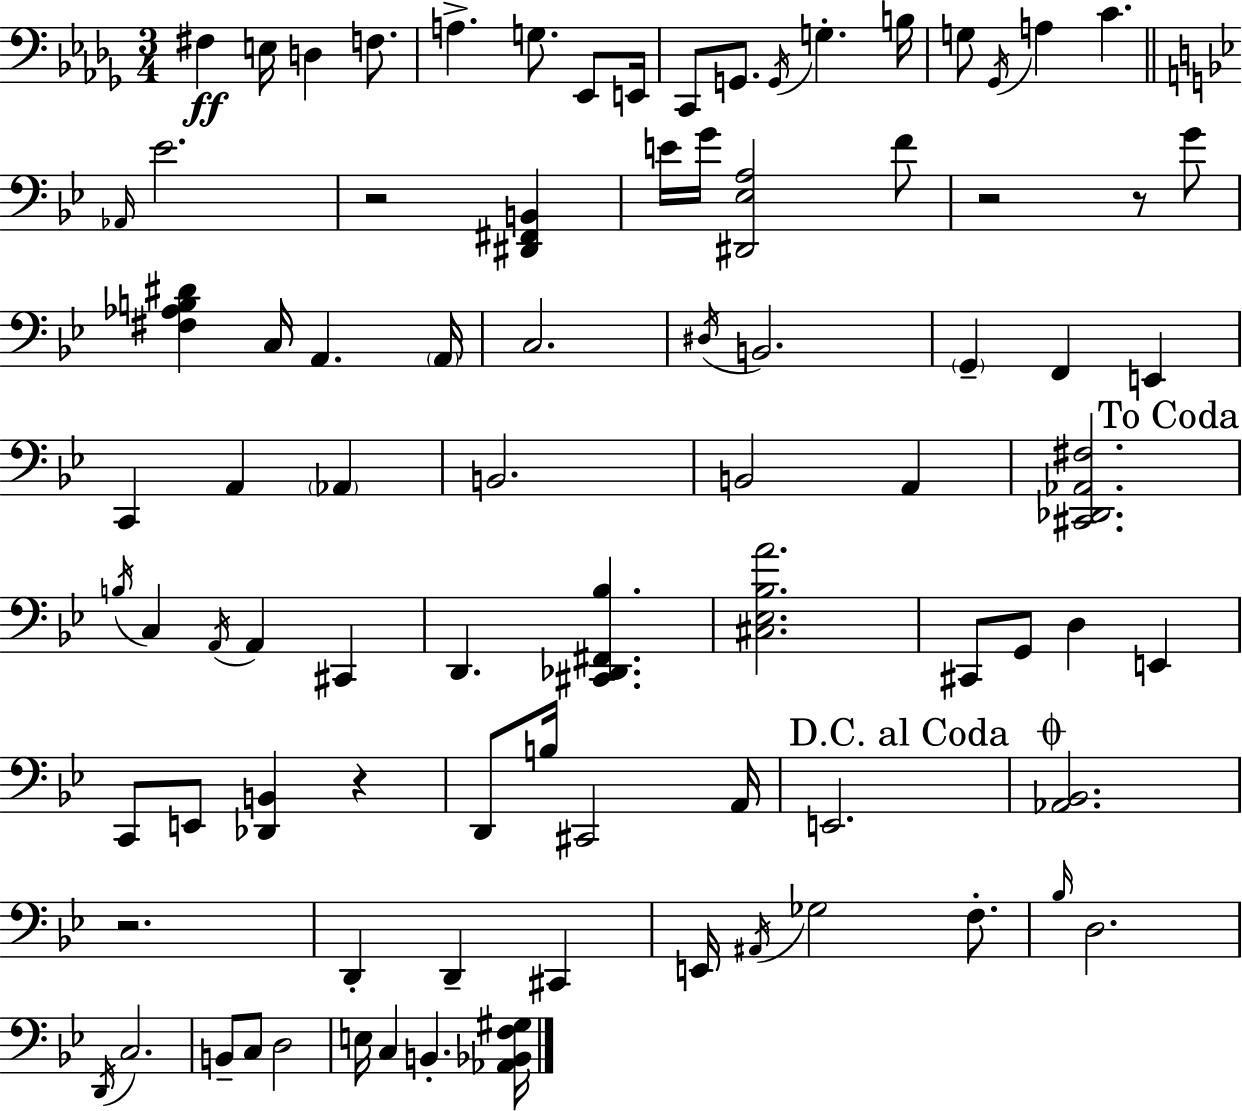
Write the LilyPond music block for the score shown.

{
  \clef bass
  \numericTimeSignature
  \time 3/4
  \key bes \minor
  fis4\ff e16 d4 f8. | a4.-> g8. ees,8 e,16 | c,8 g,8. \acciaccatura { g,16 } g4.-. b16 | g8 \acciaccatura { ges,16 } a4 c'4. | \break \bar "||" \break \key g \minor \grace { aes,16 } ees'2. | r2 <dis, fis, b,>4 | e'16 g'16 <dis, ees a>2 f'8 | r2 r8 g'8 | \break <fis aes b dis'>4 c16 a,4. \parenthesize a,16 | c2. | \acciaccatura { dis16 } b,2. | \parenthesize g,4-- f,4 e,4 | \break c,4 a,4 \parenthesize aes,4 | b,2. | b,2 a,4 | <cis, des, aes, fis>2. | \break \once \override Score.RehearsalMark.break-visibility = #begin-of-line-invisible \once \override Score.RehearsalMark.self-alignment-X = #RIGHT \mark "To Coda" \acciaccatura { b16 } c4 \acciaccatura { a,16 } a,4 cis,4 | d,4. <cis, des, fis, bes>4. | <cis ees bes a'>2. | cis,8 g,8 d4 e,4 | \break c,8 e,8 <des, b,>4 r4 | d,8 b16 cis,2 a,16 | e,2. | \once \override Score.RehearsalMark.break-visibility = #begin-of-line-invisible \once \override Score.RehearsalMark.self-alignment-X = #RIGHT \mark "D.C. al Coda" <>^\markup { \musicglyph "scripts.coda" } <aes, bes,>2. | \break r2. | d,4-. d,4-- cis,4 | e,16 \acciaccatura { ais,16 } ges2 f8.-. | \grace { bes16 } d2. | \break \acciaccatura { d,16 } c2. | b,8-- c8 d2 | e16 c4 b,4.-. <aes, bes, f gis>16 | \bar "|."
}